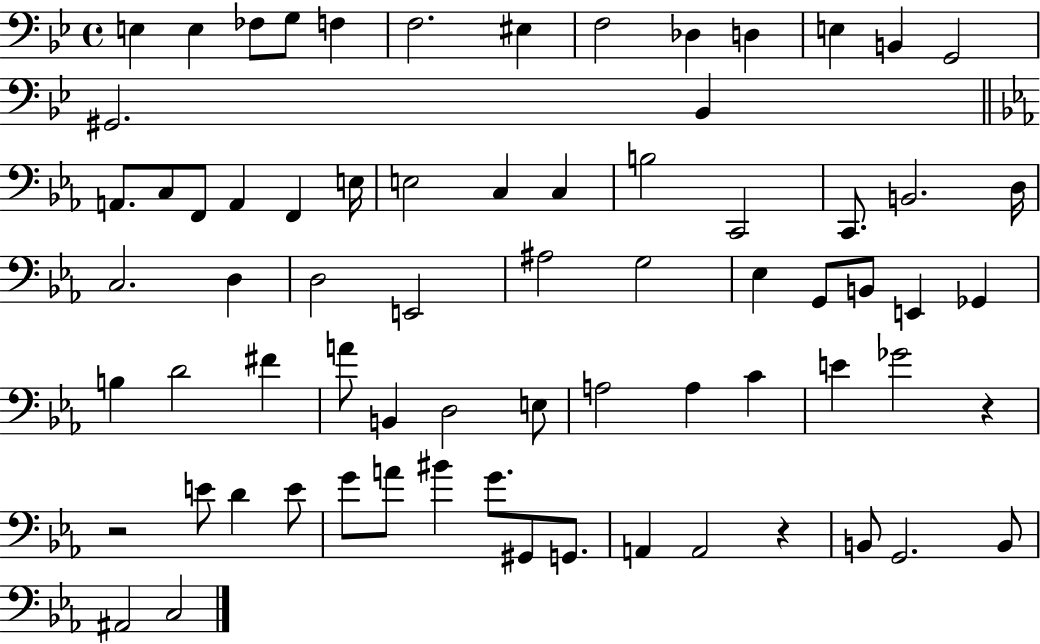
X:1
T:
M:C
L:1/8
K:Bb clef=bass
=E,2 =E,2 _F, G, =F,2 | F,6 ^E,2 | F,4 _D,2 =D,2 | =E,2 =B,,2 G,,4 |
^G,,6 B,,2 ||
K:Eb clef=bass
=A,,3/2 C, F,, =A,,2 F,,2 =E,/2 | =E,4 C,2 C,2 | =B,4 C,,4 | C,,3/2 =B,,6 D,/2 |
C,6 D,2 | D,4 =E,,4 | ^A,4 G,4 | E,2 G,, =B,, =E,,2 _G,,2 |
=B,2 D4 ^F2 | =A =B,,2 D,4 =E, | =A,4 =A,2 C2 | =E2 _G4 z2 |
z4 =E D2 =E | G =A ^B2 G3/2 ^G,, =G,,3/2 | =A,,2 =A,,4 z2 | =B,, G,,6 =B,, |
^A,,4 C,4 |]